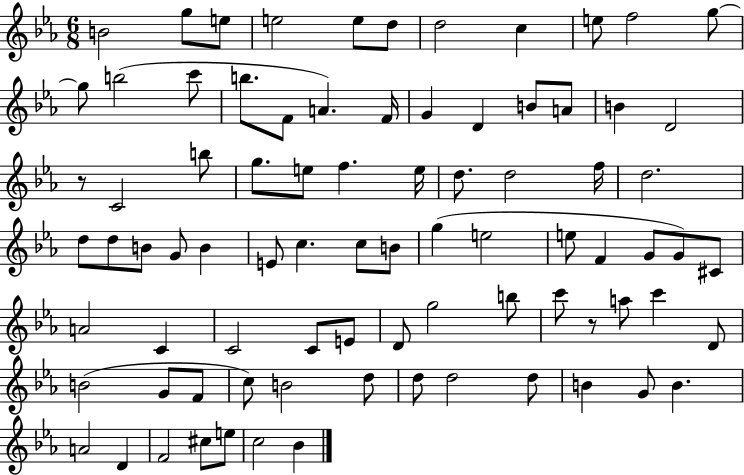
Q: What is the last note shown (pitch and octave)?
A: Bb4